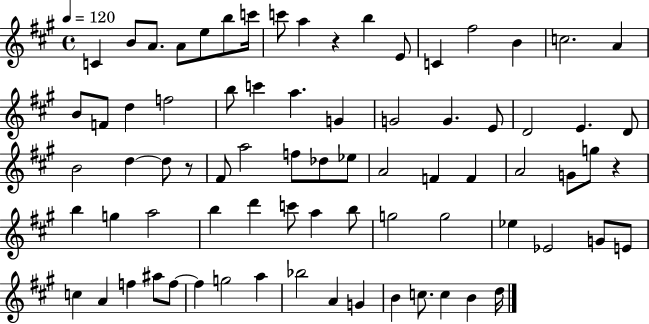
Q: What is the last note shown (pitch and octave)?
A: D5